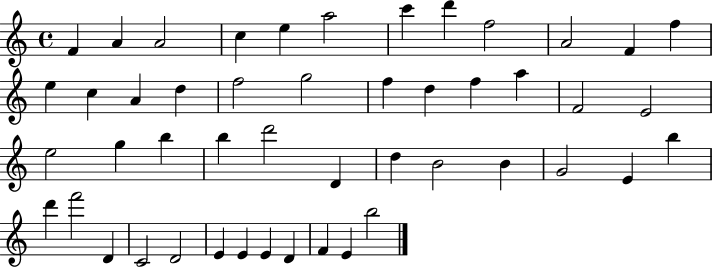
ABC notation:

X:1
T:
M:C
L:1/8
K:C
F2 A2 A4 | c2 e2 a4 | c'2 d'2 f4 | A4 F2 f2 |
e2 c2 A2 d2 | f4 g4 | f2 d2 f2 a2 | F4 E4 |
e4 g2 b2 | b2 d'4 D2 | d2 B4 B2 | G4 E2 b2 |
d'2 f'4 D2 | C4 D4 | E2 E2 E2 D2 | F2 E2 b4 |]